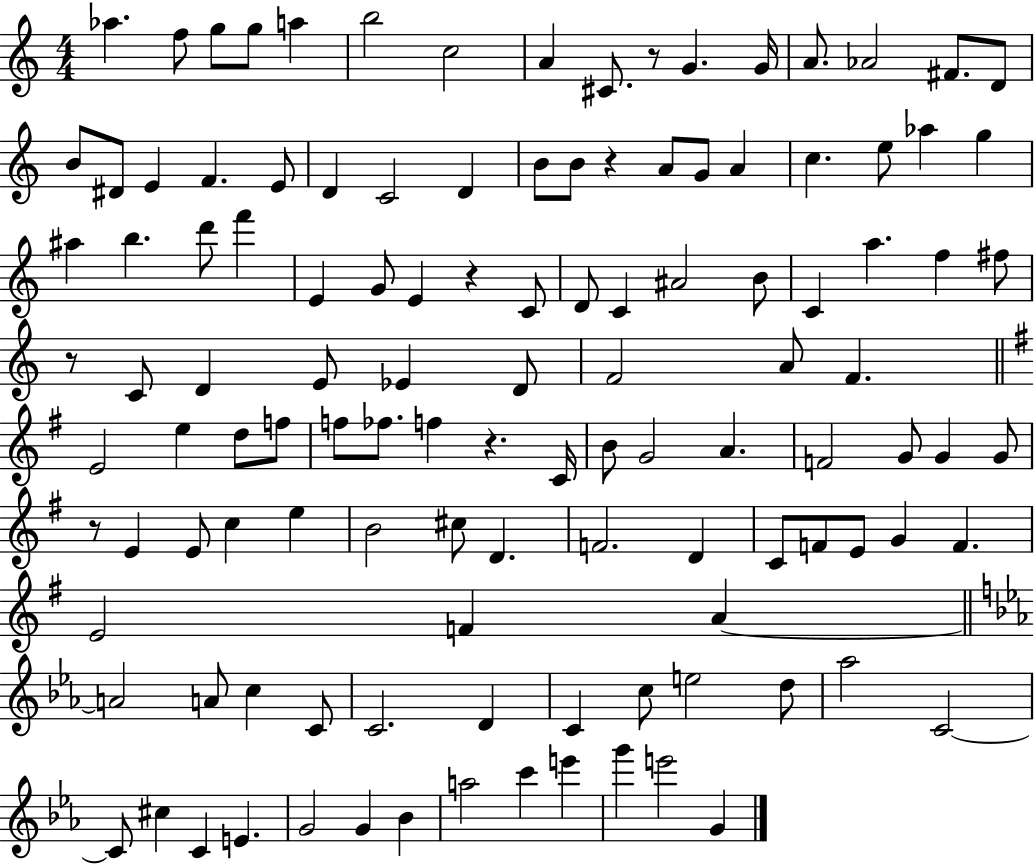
X:1
T:
M:4/4
L:1/8
K:C
_a3 f g g =a2 | b4 c4 | A2 ^C3/2 z G3 G/2 | A3/2 _A4 ^F3/2 D |
B ^D E2 F3 E | D2 C4 D2 | B B z2 A G A2 | c3 e _a2 g2 |
^a2 b3 d' f'2 | E2 G E2 z2 C | D C2 ^A4 B | C2 a3 f2 ^f |
z C D2 E _E2 D | F4 A F3 ||
K:G
E4 e2 d =f | =f _f3/2 =f2 z3 C/2 | B G4 A3 | =F4 G G2 G |
z E2 E c2 e2 | B4 ^c D3 | =F6 D2 | C =F E G2 =F3 |
E4 =F2 A2- ||
K:Eb
=A4 =A c2 C | C6 D2 | C2 c =e4 d | a4 C4- |
C ^c2 =C2 =E3 | G4 G2 B2 | =a4 c'2 =e'2 | g'2 =e'4 G2 |]